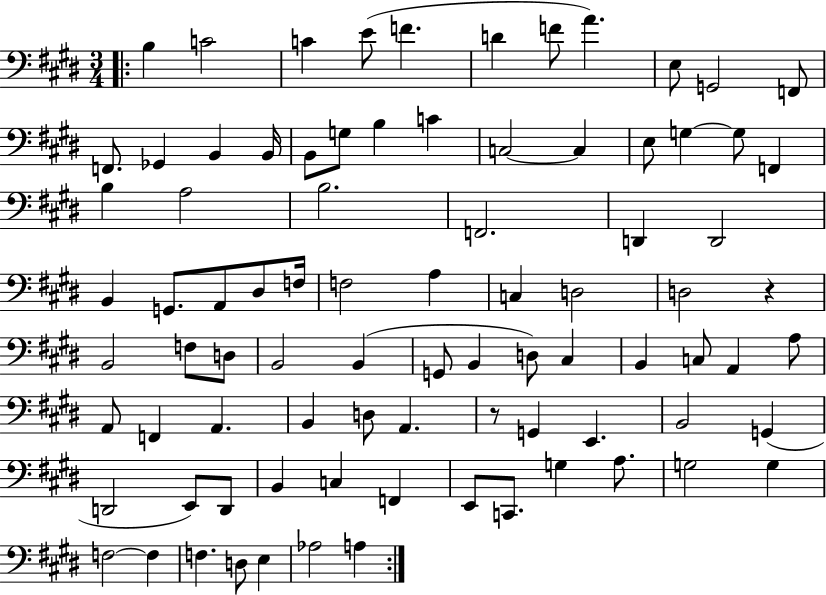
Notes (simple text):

B3/q C4/h C4/q E4/e F4/q. D4/q F4/e A4/q. E3/e G2/h F2/e F2/e. Gb2/q B2/q B2/s B2/e G3/e B3/q C4/q C3/h C3/q E3/e G3/q G3/e F2/q B3/q A3/h B3/h. F2/h. D2/q D2/h B2/q G2/e. A2/e D#3/e F3/s F3/h A3/q C3/q D3/h D3/h R/q B2/h F3/e D3/e B2/h B2/q G2/e B2/q D3/e C#3/q B2/q C3/e A2/q A3/e A2/e F2/q A2/q. B2/q D3/e A2/q. R/e G2/q E2/q. B2/h G2/q D2/h E2/e D2/e B2/q C3/q F2/q E2/e C2/e. G3/q A3/e. G3/h G3/q F3/h F3/q F3/q. D3/e E3/q Ab3/h A3/q